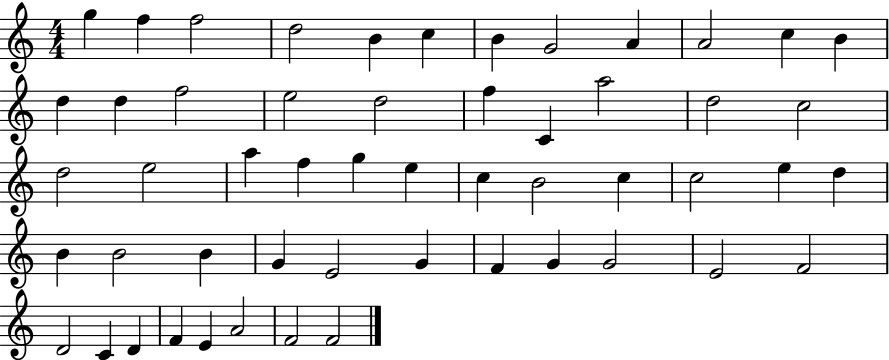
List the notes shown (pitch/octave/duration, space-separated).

G5/q F5/q F5/h D5/h B4/q C5/q B4/q G4/h A4/q A4/h C5/q B4/q D5/q D5/q F5/h E5/h D5/h F5/q C4/q A5/h D5/h C5/h D5/h E5/h A5/q F5/q G5/q E5/q C5/q B4/h C5/q C5/h E5/q D5/q B4/q B4/h B4/q G4/q E4/h G4/q F4/q G4/q G4/h E4/h F4/h D4/h C4/q D4/q F4/q E4/q A4/h F4/h F4/h